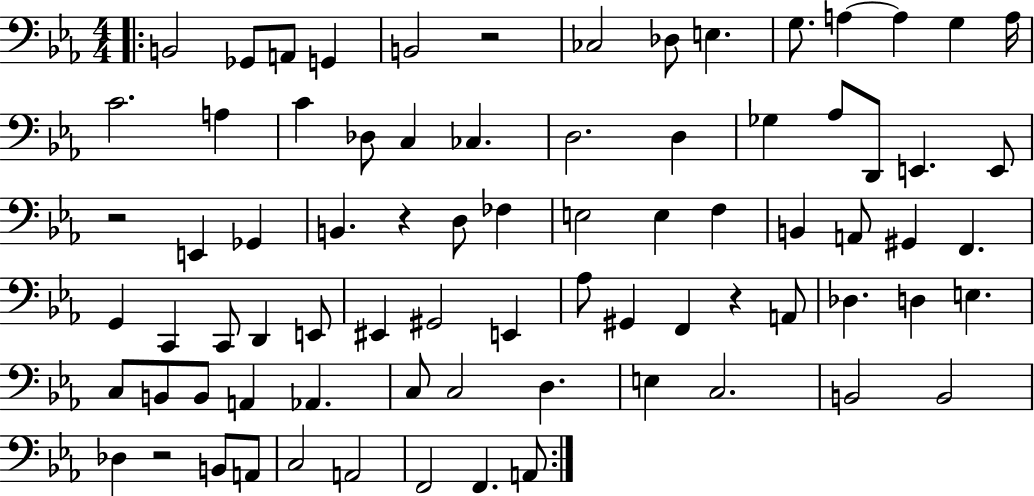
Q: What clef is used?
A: bass